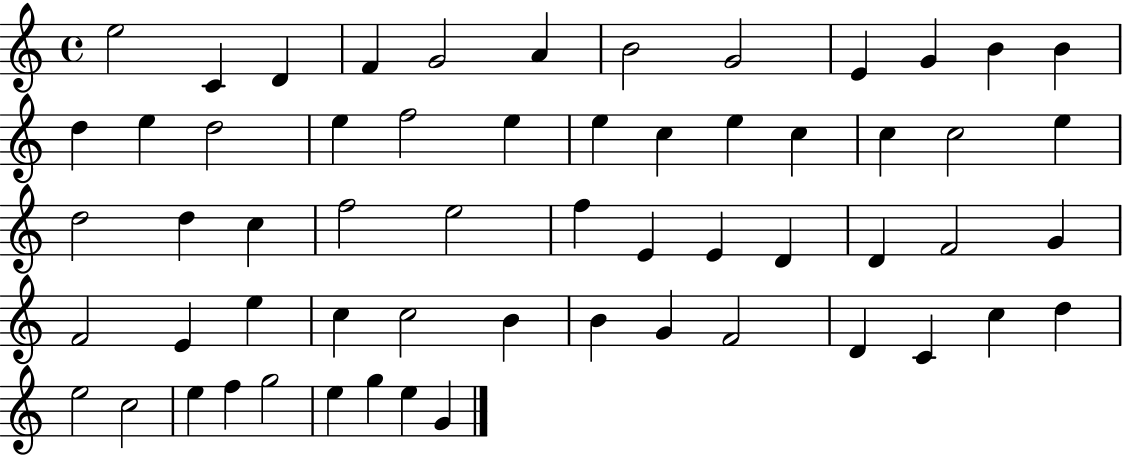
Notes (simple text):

E5/h C4/q D4/q F4/q G4/h A4/q B4/h G4/h E4/q G4/q B4/q B4/q D5/q E5/q D5/h E5/q F5/h E5/q E5/q C5/q E5/q C5/q C5/q C5/h E5/q D5/h D5/q C5/q F5/h E5/h F5/q E4/q E4/q D4/q D4/q F4/h G4/q F4/h E4/q E5/q C5/q C5/h B4/q B4/q G4/q F4/h D4/q C4/q C5/q D5/q E5/h C5/h E5/q F5/q G5/h E5/q G5/q E5/q G4/q